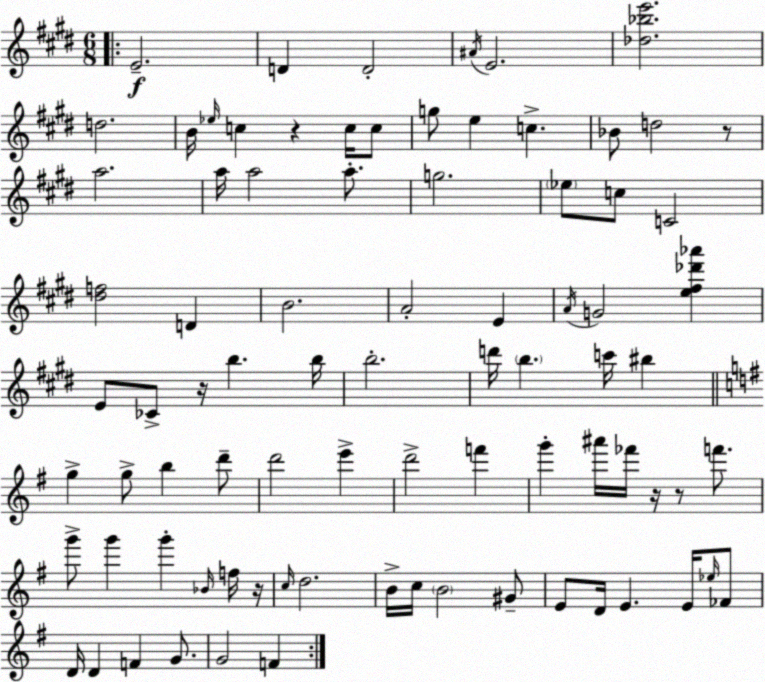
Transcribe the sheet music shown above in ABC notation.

X:1
T:
M:6/8
L:1/8
K:E
|: !f!!tenuto!E6 | =D2 .=D4 | {/^A/2} E6 | [_d_be']6 |
=d6 | B/2 {_e/2} =c2 z2 =c/2 =c | =g e2 !accent!=c3 | _B =d4 z |
a6 | a/2 a4 .a3/2 | =g6 | _e =c =C4 |
[d=f]4 =D2 | B6 | .A4 E2 | {/A/2} =G4 [ef_d'_a']2 |
E !accent!_C z/2 b3 b/2 | .b6 | =d'/2 b3 =c'/2 ^b2 ||
K:G
!accent!g2 !accent!g b2 !tenuto!d' | d'4 !accent!e'2 | !accent!d'4 =f'2 | .g'2 ^a'/2 _f'/2 z/2 z =f'3/2 |
!accent!g' g'2 .g'2 {_B/2} =f/2 z/2 | {c/2} d6 | !accent!B/2 c/2 B4 !tenuto!^G | E D/2 E3 E/2 {_e/2} _F |
D/2 D2 =F2 G3/2 | G4 =F2 :|